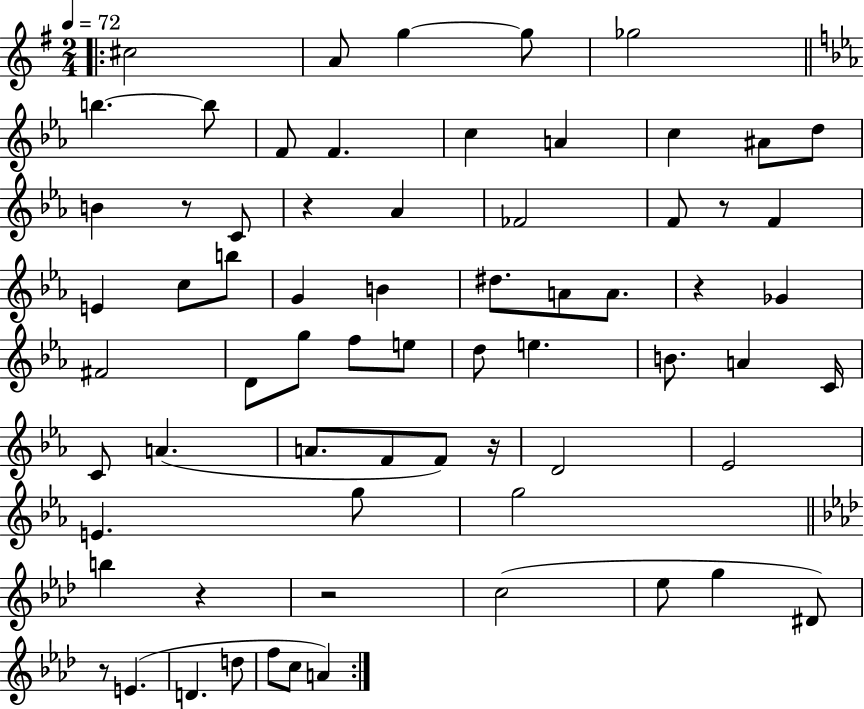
C#5/h A4/e G5/q G5/e Gb5/h B5/q. B5/e F4/e F4/q. C5/q A4/q C5/q A#4/e D5/e B4/q R/e C4/e R/q Ab4/q Fb4/h F4/e R/e F4/q E4/q C5/e B5/e G4/q B4/q D#5/e. A4/e A4/e. R/q Gb4/q F#4/h D4/e G5/e F5/e E5/e D5/e E5/q. B4/e. A4/q C4/s C4/e A4/q. A4/e. F4/e F4/e R/s D4/h Eb4/h E4/q. G5/e G5/h B5/q R/q R/h C5/h Eb5/e G5/q D#4/e R/e E4/q. D4/q. D5/e F5/e C5/e A4/q